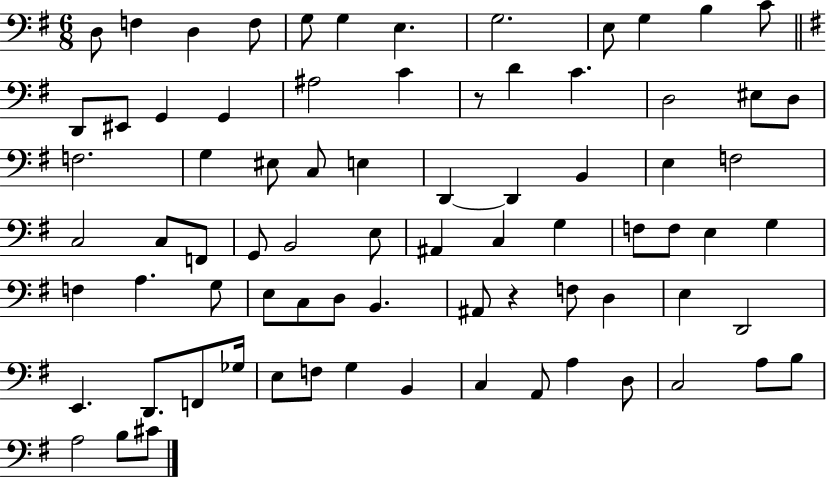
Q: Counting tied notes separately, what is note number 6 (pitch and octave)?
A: G3